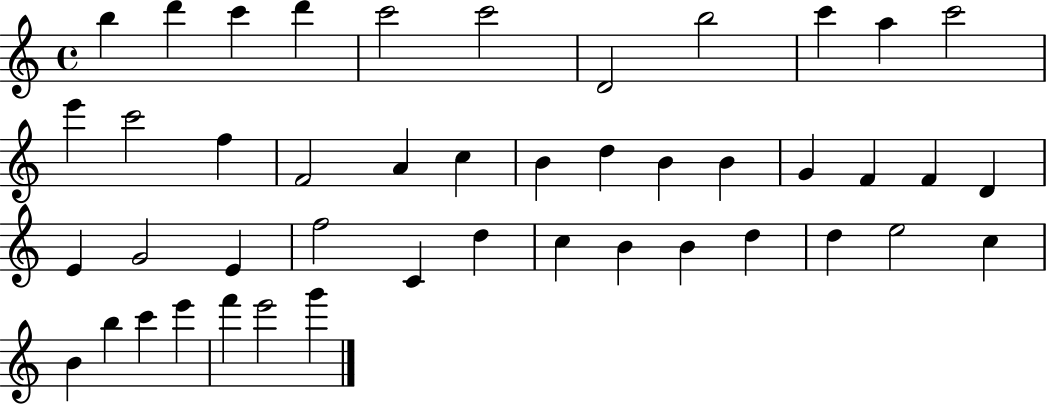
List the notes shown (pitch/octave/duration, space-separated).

B5/q D6/q C6/q D6/q C6/h C6/h D4/h B5/h C6/q A5/q C6/h E6/q C6/h F5/q F4/h A4/q C5/q B4/q D5/q B4/q B4/q G4/q F4/q F4/q D4/q E4/q G4/h E4/q F5/h C4/q D5/q C5/q B4/q B4/q D5/q D5/q E5/h C5/q B4/q B5/q C6/q E6/q F6/q E6/h G6/q